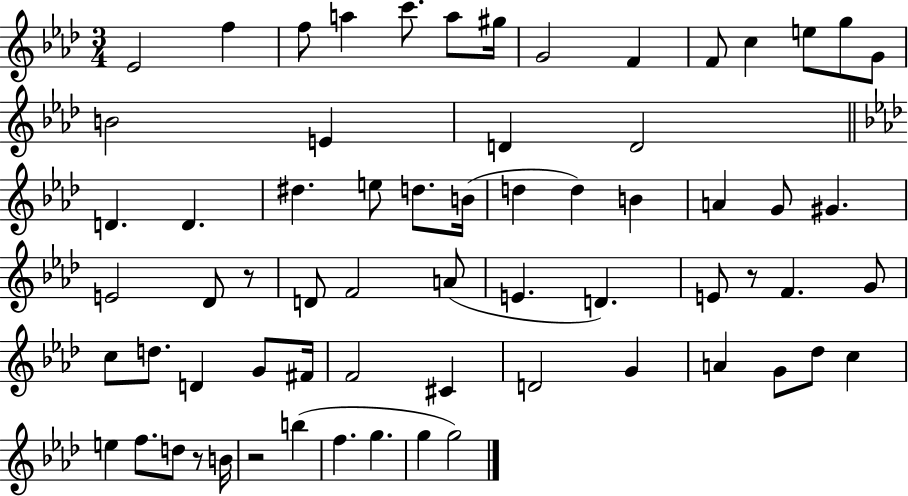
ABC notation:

X:1
T:
M:3/4
L:1/8
K:Ab
E4 f2 | f =a2 c'3/2 =a ^g/2 | G4 F2 | F c2 =e g G |
=B4 =E2 | =D2 =D4 ||
K:Ab
=D3 =D3 | ^d3 =e =d3/2 (=B/2 | =d2 =d2) =B2 | =A2 G ^G3 |
=E4 D z | =D F4 (=A | =E3 =D3) | =E z F3 G |
c =d3/2 =D2 G ^F/2 | F4 ^C2 | =D4 G2 | =A2 G d c2 |
=e2 f3/2 =d z =B/2 | z4 (=b2 | f3 g3 | g2 g4) |]